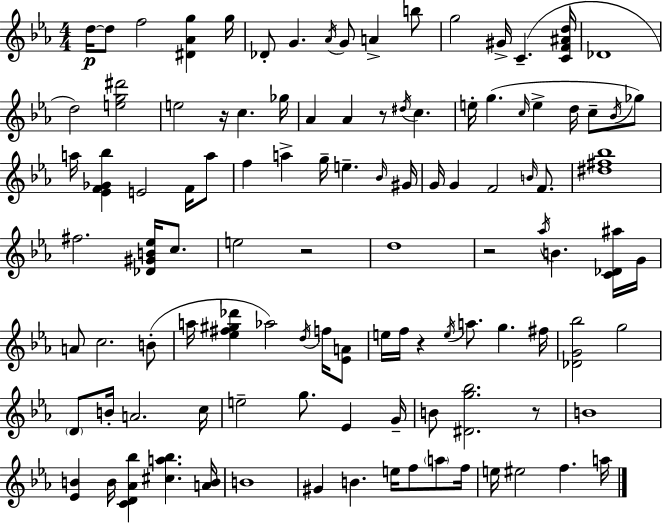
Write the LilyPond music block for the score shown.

{
  \clef treble
  \numericTimeSignature
  \time 4/4
  \key c \minor
  d''16~\p d''8 f''2 <dis' aes' g''>4 g''16 | des'8-. g'4. \acciaccatura { aes'16 } g'8 a'4-> b''8 | g''2 gis'16-> c'4.--( <c' f' ais' d''>16 | des'1 | \break d''2) <e'' g'' dis'''>2 | e''2 r16 c''4. ges''16 | aes'4 aes'4 r8 \acciaccatura { dis''16 } c''4. | e''16-. g''4.( \grace { c''16 } e''4-> d''16 c''8-- \acciaccatura { bes'16 }) ges''8 | \break a''16 <ees' f' ges' bes''>4 e'2 f'16 a''8 | f''4 a''4-> g''16-- e''4.-- \grace { bes'16 } gis'16 | g'16 g'4 f'2 \grace { b'16 } f'8. | <dis'' fis'' bes''>1 | \break fis''2. <des' gis' b' ees''>16 c''8. | e''2 r2 | d''1 | r2 \acciaccatura { aes''16 } b'4. <c' des' ais''>16 g'16 | \break a'8 c''2. b'8-.( | a''16 <ees'' fis'' gis'' des'''>4 aes''2) \acciaccatura { d''16 } f''16 <ees' a'>8 | e''16 f''16 r4 \acciaccatura { e''16 } a''8. g''4. fis''16 | <des' g' bes''>2 g''2 | \break \parenthesize d'8 b'16-. a'2. c''16 | e''2-- g''8. ees'4 g'16-- | b'8 <dis' g'' bes''>2. r8 | b'1 | \break <ees' b'>4 b'16 <c' d' aes' bes''>4 <cis'' a'' bes''>4. <a' b'>16 | b'1 | gis'4 b'4. e''16 f''8 \parenthesize a''8 f''16 | e''16 eis''2 f''4. a''16 | \break \bar "|."
}